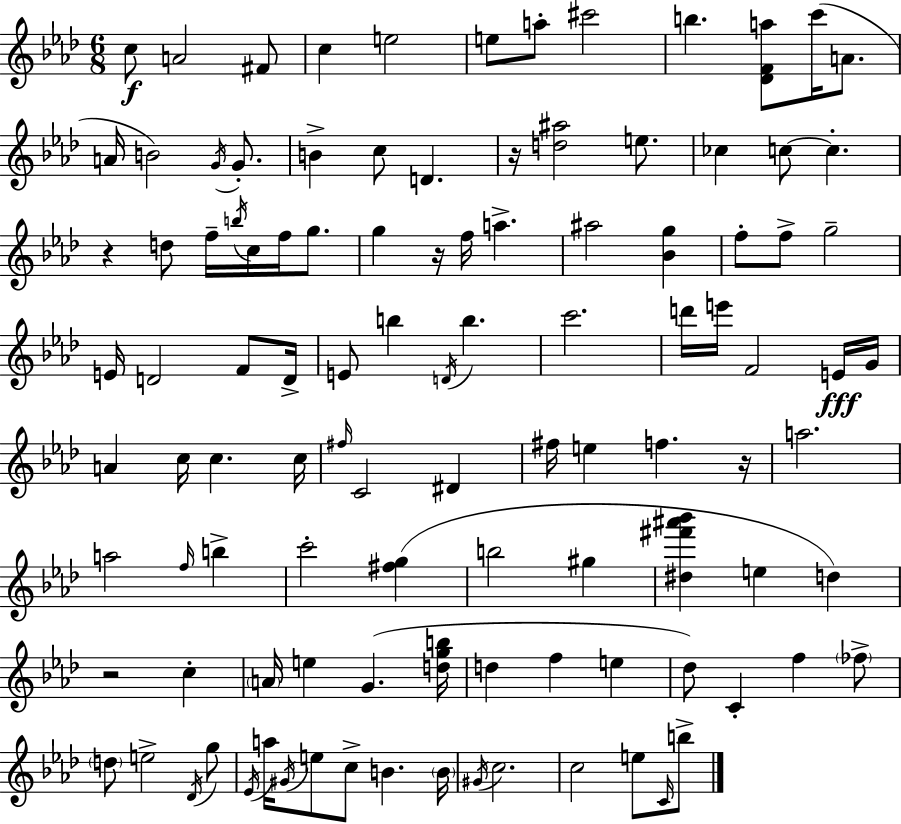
C5/e A4/h F#4/e C5/q E5/h E5/e A5/e C#6/h B5/q. [Db4,F4,A5]/e C6/s A4/e. A4/s B4/h {G4/s} G4/e. B4/q C5/e D4/q. R/s [D5,A#5]/h E5/e. Cb5/q C5/e C5/q. R/q D5/e F5/s {B5/s} C5/s F5/s G5/e. G5/q R/s F5/s A5/q. A#5/h [Bb4,G5]/q F5/e F5/e G5/h E4/s D4/h F4/e D4/s E4/e B5/q {D4/s} B5/q. C6/h. D6/s E6/s F4/h E4/s G4/s A4/q C5/s C5/q. C5/s {F#5/s} C4/h D#4/q F#5/s E5/q F5/q. R/s A5/h. A5/h {F5/s} B5/q C6/h [F#5,G5]/q B5/h G#5/q [D#5,F#6,A#6,Bb6]/q E5/q D5/q R/h C5/q A4/s E5/q G4/q. [D5,G5,B5]/s D5/q F5/q E5/q Db5/e C4/q F5/q Fb5/e D5/e E5/h {Db4/s} G5/e {Eb4/s} A5/s {G#4/s} E5/e C5/e B4/q. B4/s {G#4/s} C5/h. C5/h E5/e {C4/s} B5/e